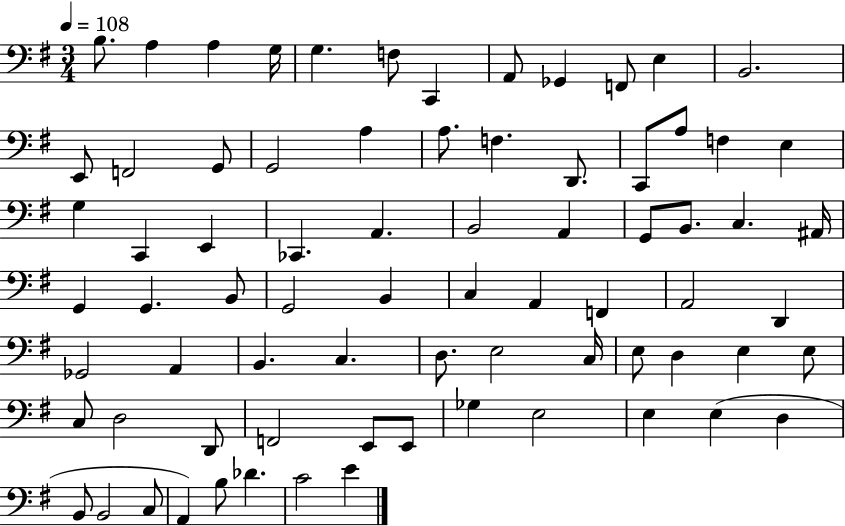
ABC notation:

X:1
T:
M:3/4
L:1/8
Q:1/4=108
K:G clef=bass
B,3/2 A,2 A,2 G,/2 | G,3 =F, C,,2 | A,, _G,,2 =F,, E,2 | B,,6 |
E,, =F,,4 G,, | G,,4 A,2 | A,3/2 =F,3 D,,3/2 | C,, A, =F,2 E,2 |
G,2 C,,2 E,,2 | _C,,3 A,,3 | B,,4 A,,2 | G,, B,,3/2 C,3 ^A,,/2 |
G,,2 G,,3 B,, | G,,4 B,,2 | C,2 A,,2 =F,,2 | A,,4 D,,2 |
_G,,4 A,,2 | B,,3 C,3 | D,3/2 E,4 C,/2 | E, D,2 E,2 E, |
C, D,4 D,, | =F,,4 E,, E,, | _G,2 E,4 | E,2 (E,2 D,2 |
B,, B,,4 C, | A,,2) B, _D3 | C4 E2 |]